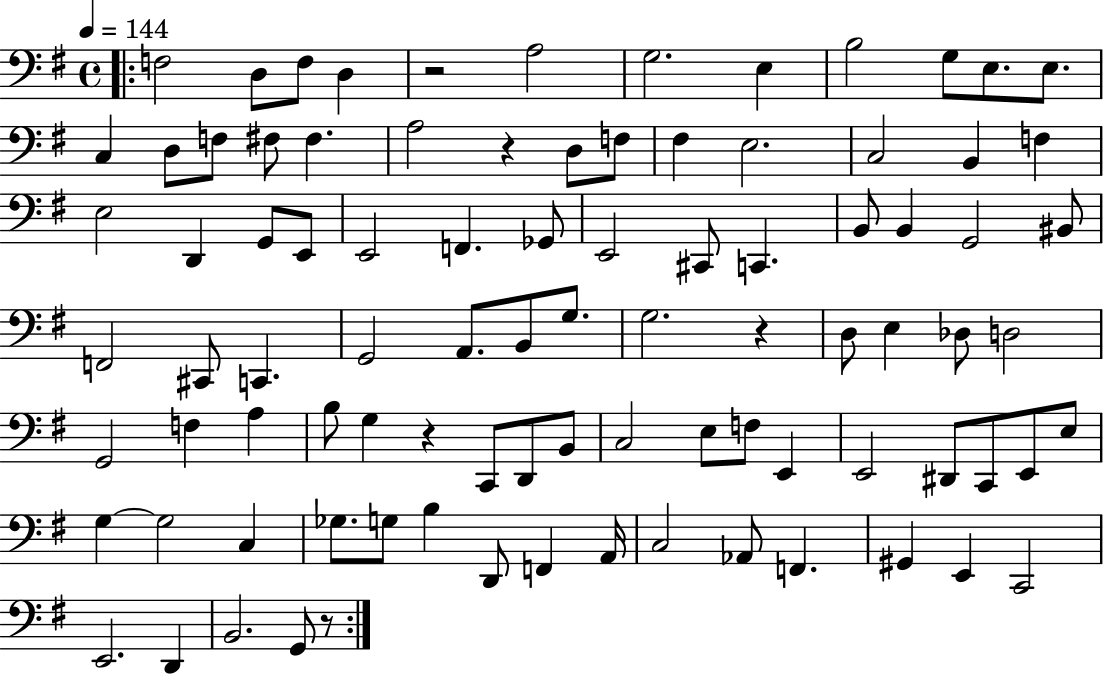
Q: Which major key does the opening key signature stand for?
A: G major